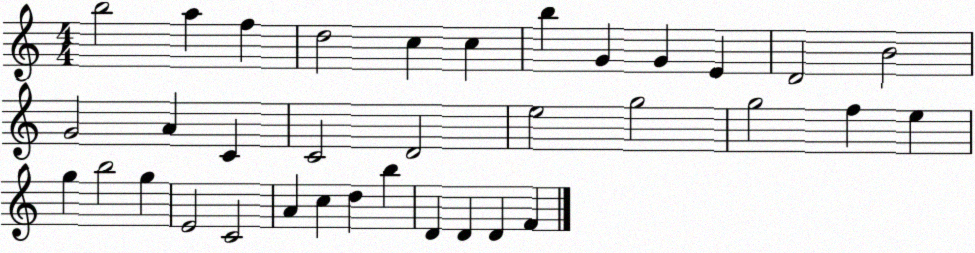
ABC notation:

X:1
T:
M:4/4
L:1/8
K:C
b4 a2 f2 | d4 c2 c2 | b2 G2 G2 E2 | D4 B4 |
G4 A2 C2 | C4 D4 | e4 g4 | g4 f2 e2 |
g2 b4 g2 | E4 C4 | A2 c2 d2 b2 | D2 D2 D2 F2 |]